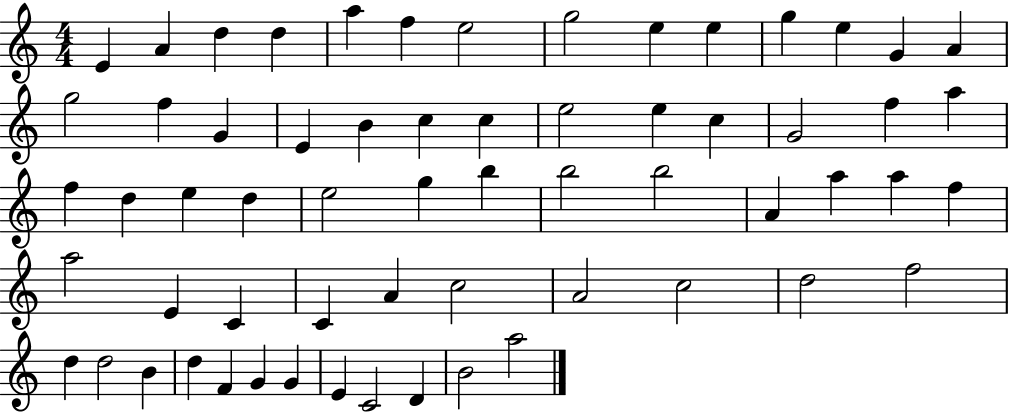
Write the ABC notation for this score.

X:1
T:
M:4/4
L:1/8
K:C
E2 A2 d2 d2 | a2 f2 e4 | g4 e2 e2 | g2 e2 G2 A2 |
g4 f2 G2 | E2 B2 c2 c2 | e4 e2 c2 | G4 f2 a2 |
f2 d2 e2 d2 | e4 g2 b2 | b4 b4 | A2 a2 a2 f2 |
a4 E2 C2 | C2 A2 c4 | A4 c4 | d4 f4 |
d2 d4 B2 | d2 F2 G2 G2 | E2 C4 D2 | B4 a4 |]